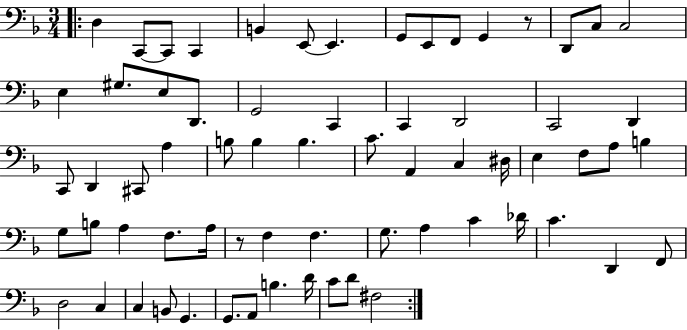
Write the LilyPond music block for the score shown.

{
  \clef bass
  \numericTimeSignature
  \time 3/4
  \key f \major
  \repeat volta 2 { \bar ".|:" d4 c,8~ c,8 c,4 | b,4 e,8~ e,4. | g,8 e,8 f,8 g,4 r8 | d,8 c8 c2 | \break e4 gis8. e8 d,8. | g,2 c,4 | c,4 d,2 | c,2 d,4 | \break c,8 d,4 cis,8 a4 | b8 b4 b4. | c'8. a,4 c4 dis16 | e4 f8 a8 b4 | \break g8 b8 a4 f8. a16 | r8 f4 f4. | g8. a4 c'4 des'16 | c'4. d,4 f,8 | \break d2 c4 | c4 b,8 g,4. | g,8. a,8 b4. d'16 | c'8 d'8 fis2 | \break }
}